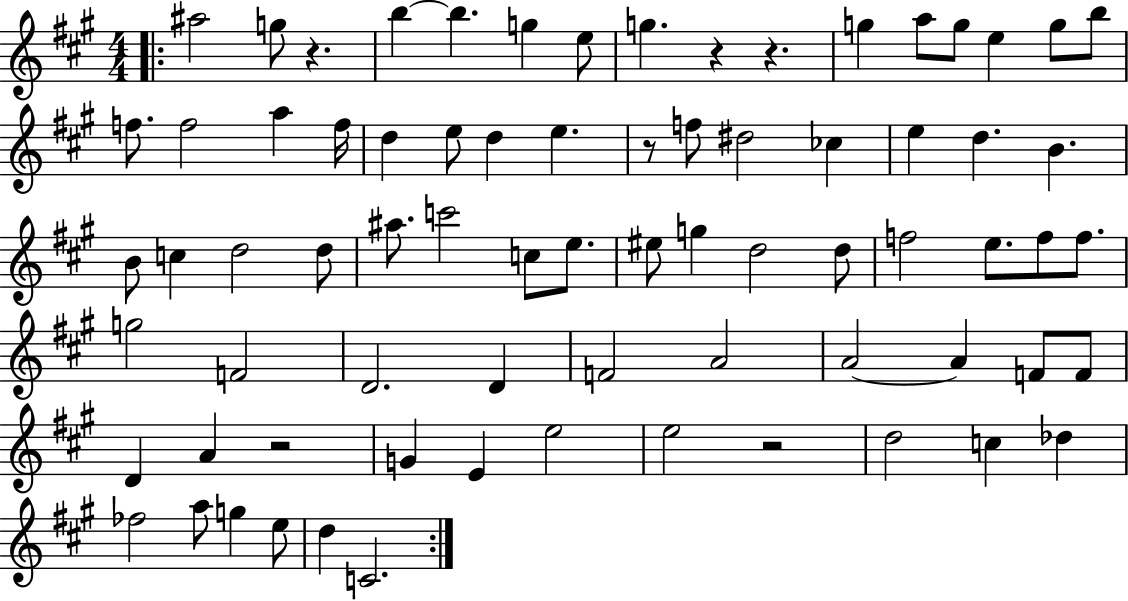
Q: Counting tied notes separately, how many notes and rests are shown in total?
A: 74